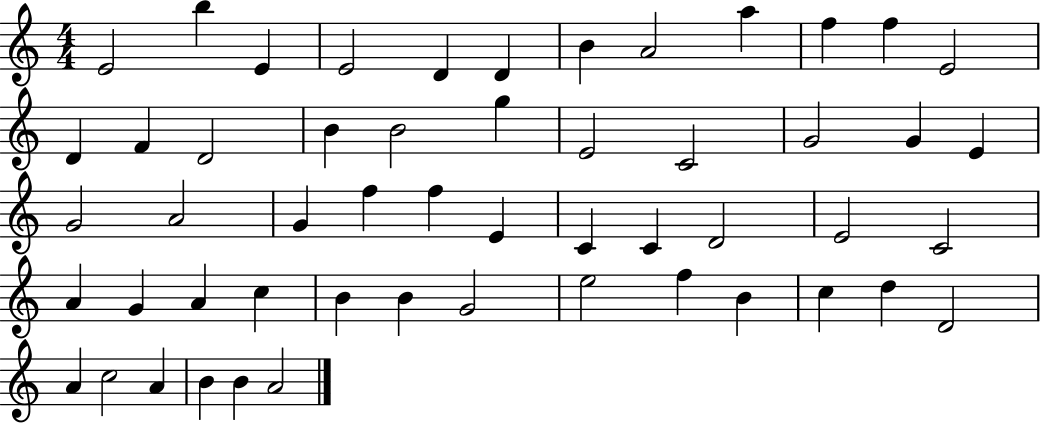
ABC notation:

X:1
T:
M:4/4
L:1/8
K:C
E4 b2 E2 | E4 D2 D2 | B2 A4 a2 | f2 f2 E4 |
D2 F2 D4 | B2 B4 g2 | E4 C4 | G4 G2 E2 |
G4 A4 | G2 f2 f2 E2 | C2 C2 D4 | E4 C4 |
A2 G2 A2 c2 | B2 B2 G4 | e4 f2 B2 | c2 d2 D4 |
A2 c4 A2 | B2 B2 A4 |]